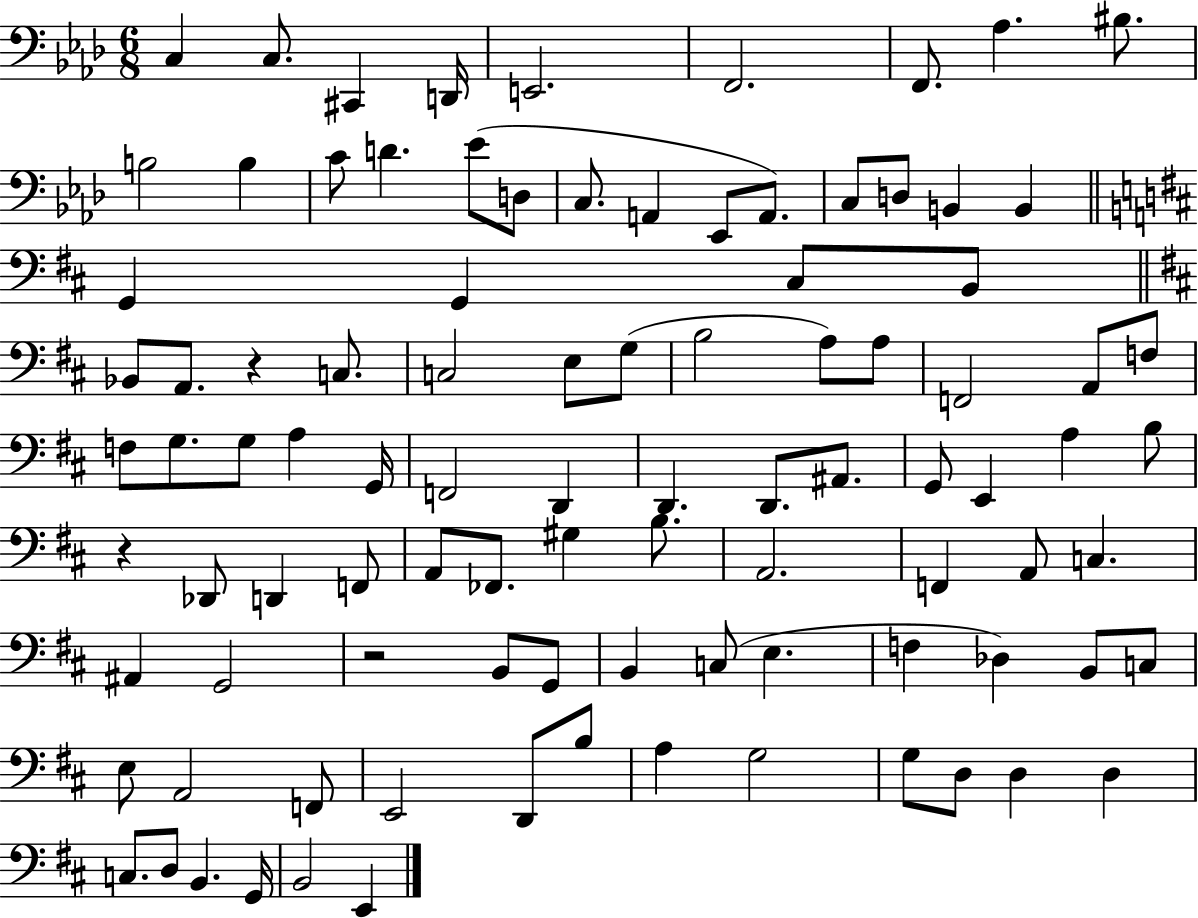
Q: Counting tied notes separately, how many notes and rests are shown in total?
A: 96